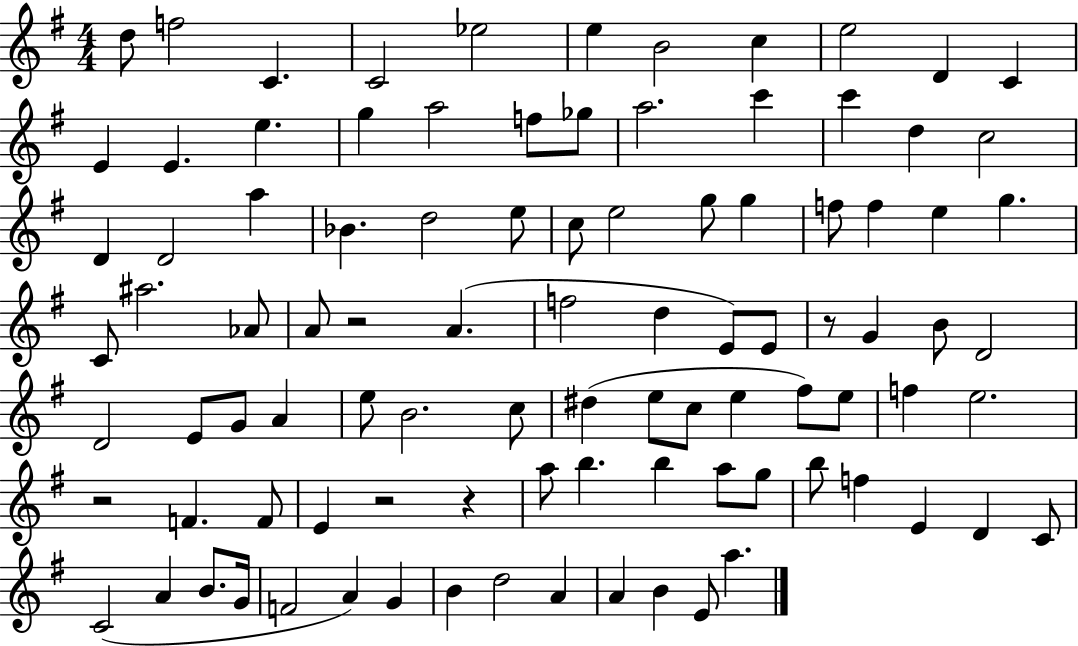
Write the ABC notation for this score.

X:1
T:
M:4/4
L:1/8
K:G
d =f4 C3 | C4 _e4 | e2 B4 c2 | e4 D2 C2 |
E2 E3 e3 | g2 a4 =f _g | a6 c'2 | c'2 d2 c4 |
D2 D4 a2 | _B3 d4 e | c e4 g g2 | =f =f2 e2 g3 |
C ^a6 _A | A z4 (A3 | =f4 d2 E) E | z G2 B D4 |
D4 E G A2 | e B6 c | (^d2 e c e2 f) e | =f2 e6 |
z4 =F3 =F | E2 z4 z2 | a b3 b2 a g | b =f2 E2 D2 C |
(C4 A2 B3/2 G/2 | =F4 A2) G2 | B2 d4 A2 | A2 B2 E a3 |]